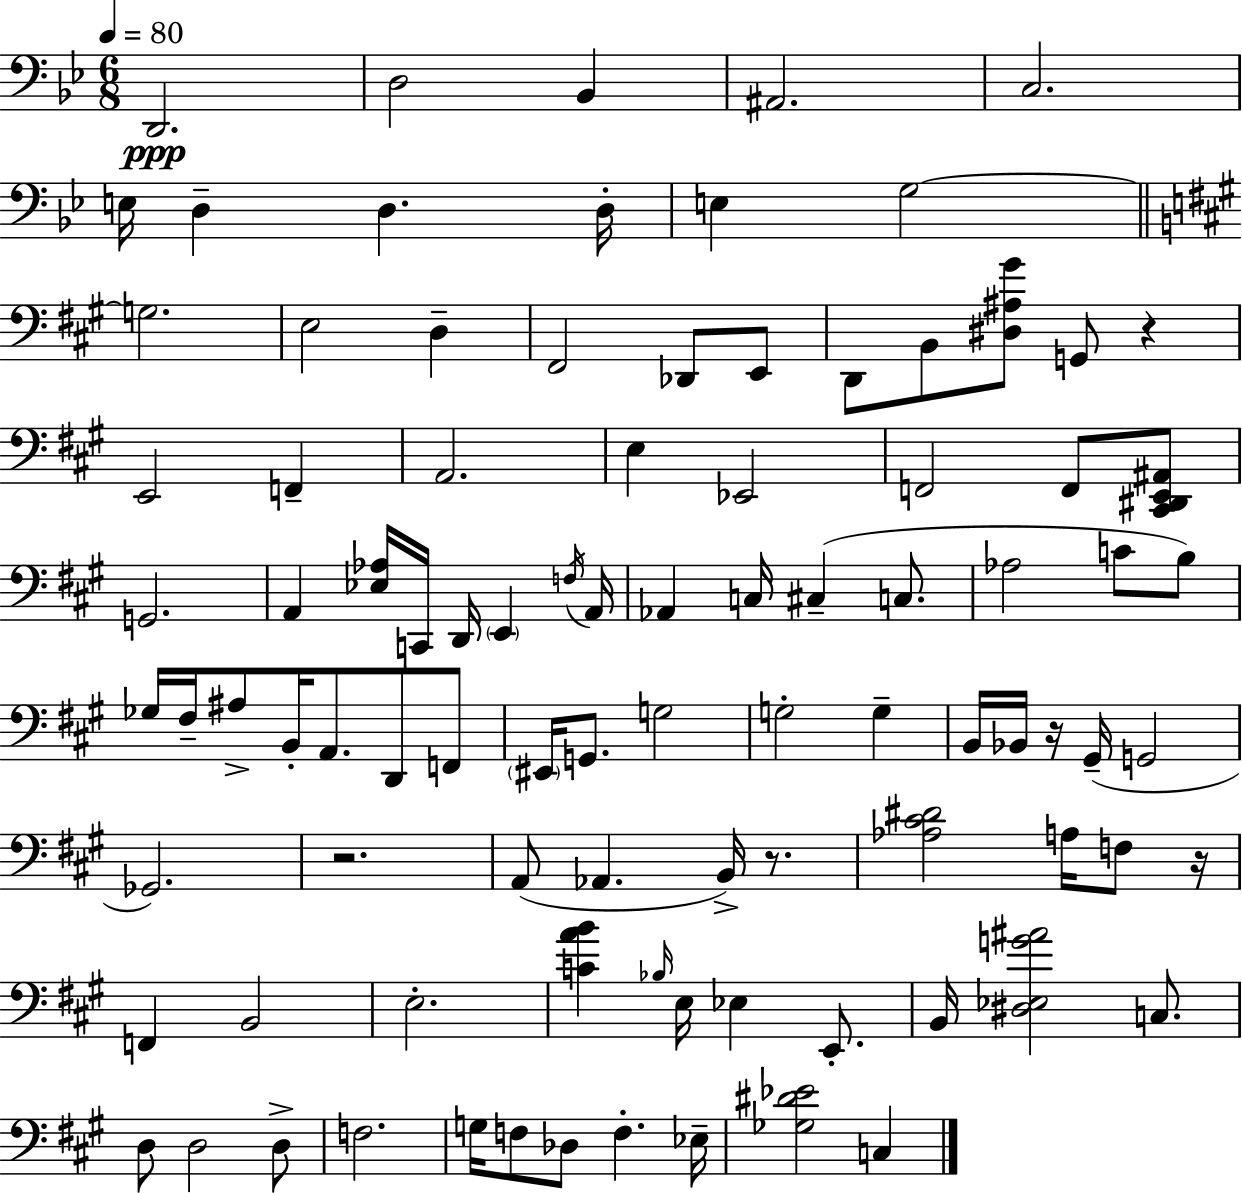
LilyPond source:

{
  \clef bass
  \numericTimeSignature
  \time 6/8
  \key bes \major
  \tempo 4 = 80
  d,2.\ppp | d2 bes,4 | ais,2. | c2. | \break e16 d4-- d4. d16-. | e4 g2~ | \bar "||" \break \key a \major g2. | e2 d4-- | fis,2 des,8 e,8 | d,8 b,8 <dis ais gis'>8 g,8 r4 | \break e,2 f,4-- | a,2. | e4 ees,2 | f,2 f,8 <cis, dis, e, ais,>8 | \break g,2. | a,4 <ees aes>16 c,16 d,16 \parenthesize e,4 \acciaccatura { f16 } a,16 | aes,4 c16 cis4--( c8. | aes2 c'8 b8) | \break ges16 fis16-- ais8-> b,16-. a,8. d,8 f,8 | \parenthesize eis,16 g,8. g2 | g2-. g4-- | b,16 bes,16 r16 gis,16--( g,2 | \break ges,2.) | r2. | a,8( aes,4. b,16->) r8. | <aes cis' dis'>2 a16 f8 r16 | \break f,4 b,2 | e2.-. | <c' a' b'>4 \grace { bes16 } e16 ees4 e,8.-. | b,16 <dis ees g' ais'>2 c8. | \break d8 d2 d8-> | f2. | g16 f8 des8 f4.-. ees16-- | <ges dis' ees'>2 c4 | \break \bar "|."
}